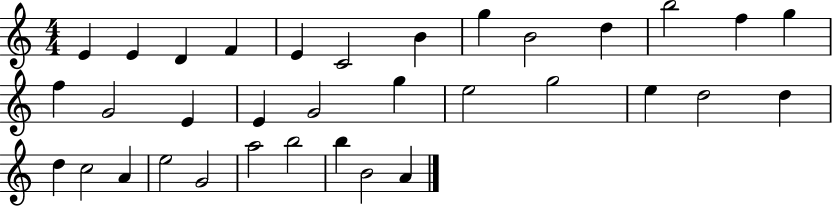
{
  \clef treble
  \numericTimeSignature
  \time 4/4
  \key c \major
  e'4 e'4 d'4 f'4 | e'4 c'2 b'4 | g''4 b'2 d''4 | b''2 f''4 g''4 | \break f''4 g'2 e'4 | e'4 g'2 g''4 | e''2 g''2 | e''4 d''2 d''4 | \break d''4 c''2 a'4 | e''2 g'2 | a''2 b''2 | b''4 b'2 a'4 | \break \bar "|."
}